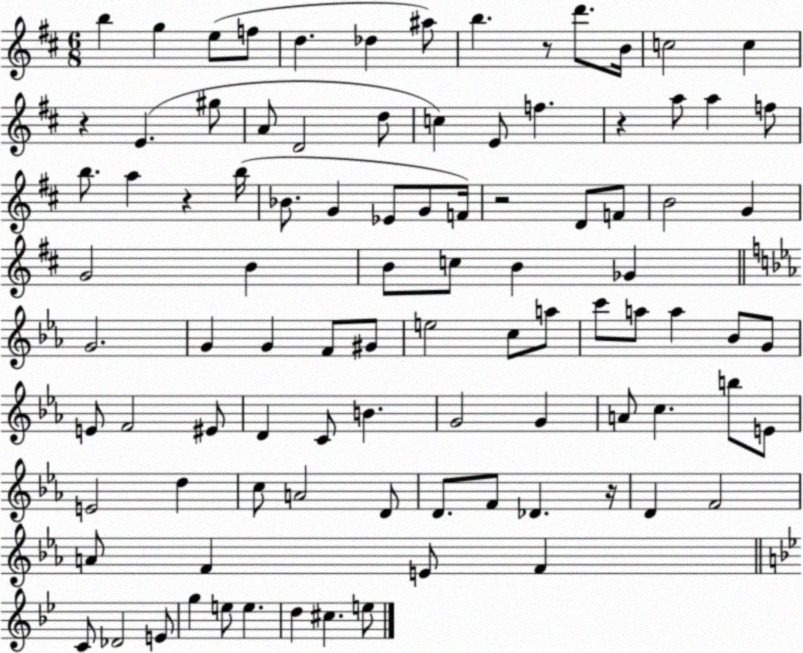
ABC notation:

X:1
T:
M:6/8
L:1/8
K:D
b2 g2 (e =f | d3 _d2 ^a) | b3 z d'3/2 B/2 | =c4 =c2 |
z2 (E3 ^g | A D4 d | =c2) E =f3 | z2 a a2 =f |
b3/2 a2 z2 (b/2 | _B3/2 G2 _E G =F/2) | z4 D =F | B4 G2 |
G4 B2 | B =c B2 _G2 ||
K:Eb
G6 | G2 G2 F ^G | =e4 c =a | c' =a =a2 B G |
=E F4 ^E | D2 C =B3 | G4 G2 | =A c3 =b =E |
=E4 d2 | c =A4 D | D3/2 F _D3 z/2 | D2 F4 |
=A F2 =E F2 ||
K:Gm
C _D4 =E | g2 =e =e3 | d2 ^c3 =e |]